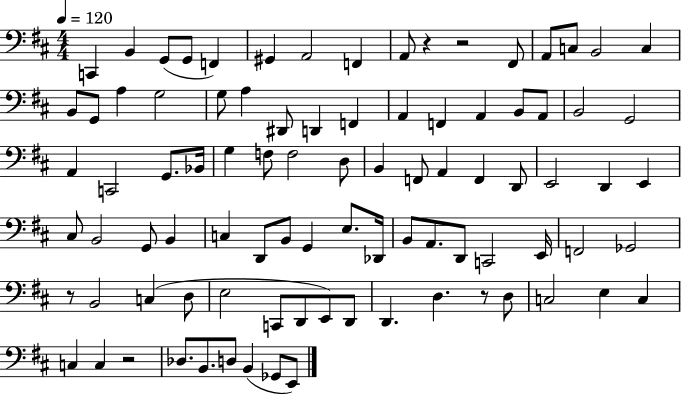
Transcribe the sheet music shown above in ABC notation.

X:1
T:
M:4/4
L:1/8
Q:1/4=120
K:D clef=bass
=C,,2 B,,2 (G,, G,, =F,,2) | ^G,,2 A,,4 =F,,2 | A,, z2 z4 F,, | A,, =C, B,,4 =C,2 |
B,, G,, A,2 G,4 | G, A,2 ^D,, =D,,2 =F,,2 | A,,2 =F,,2 A,,2 B,, A,, | B,,4 G,,4 |
A,,2 =C,,4 G,,3/2 _B,,/2 | G,2 =F, =F,4 D, | B,,2 =F,, A,,2 =F,,2 D,, | E,,4 D,,2 E,,2 |
C, B,,4 G,, B,,2 | =C,2 D,, B,, G,,2 E,3/2 _D,,/2 | B,, A,,3/2 D,, =C,,4 E,,/2 | =F,,4 _G,,4 |
z B,,4 (=C,2 D, | E,4 =C,, D,, E,,) D,, | D,,3 D,3 z D, | =C,4 E,2 =C,2 |
=C,2 =C,2 z4 | _D,3/2 B,,3/2 =D, (B,,2 _G,, E,,) |]